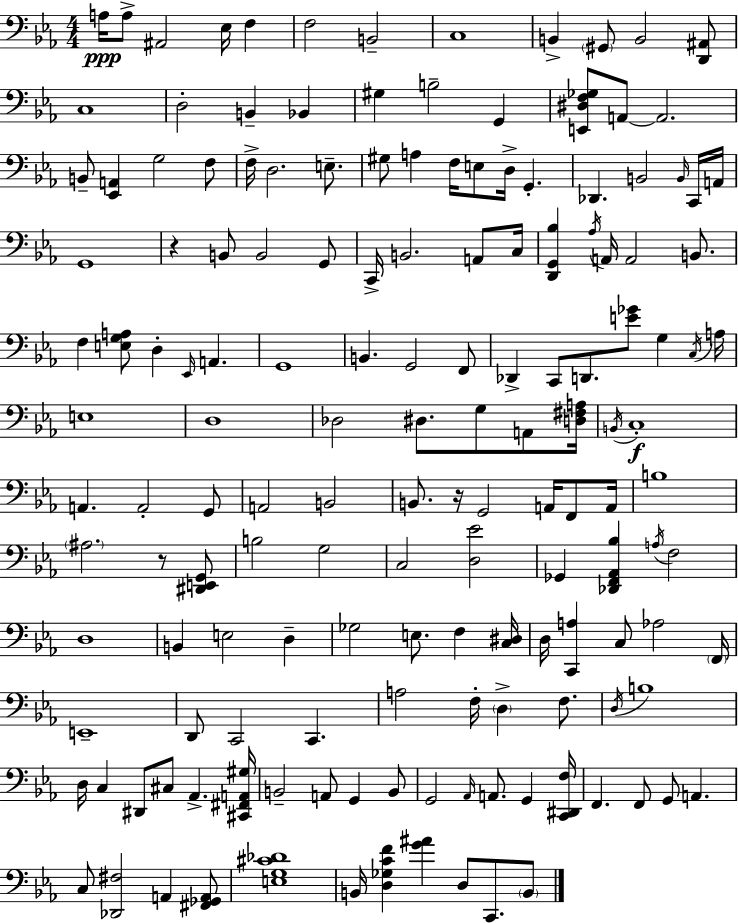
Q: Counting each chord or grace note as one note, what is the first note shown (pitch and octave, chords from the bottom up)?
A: A3